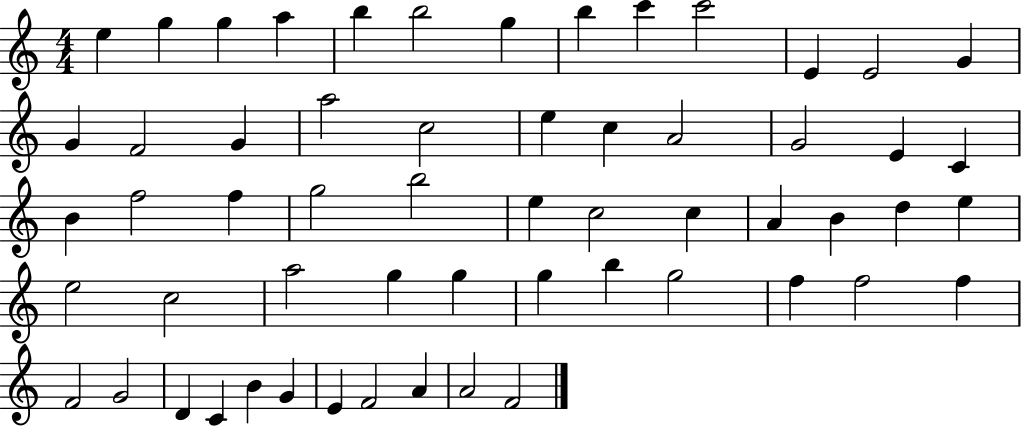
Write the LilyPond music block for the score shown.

{
  \clef treble
  \numericTimeSignature
  \time 4/4
  \key c \major
  e''4 g''4 g''4 a''4 | b''4 b''2 g''4 | b''4 c'''4 c'''2 | e'4 e'2 g'4 | \break g'4 f'2 g'4 | a''2 c''2 | e''4 c''4 a'2 | g'2 e'4 c'4 | \break b'4 f''2 f''4 | g''2 b''2 | e''4 c''2 c''4 | a'4 b'4 d''4 e''4 | \break e''2 c''2 | a''2 g''4 g''4 | g''4 b''4 g''2 | f''4 f''2 f''4 | \break f'2 g'2 | d'4 c'4 b'4 g'4 | e'4 f'2 a'4 | a'2 f'2 | \break \bar "|."
}